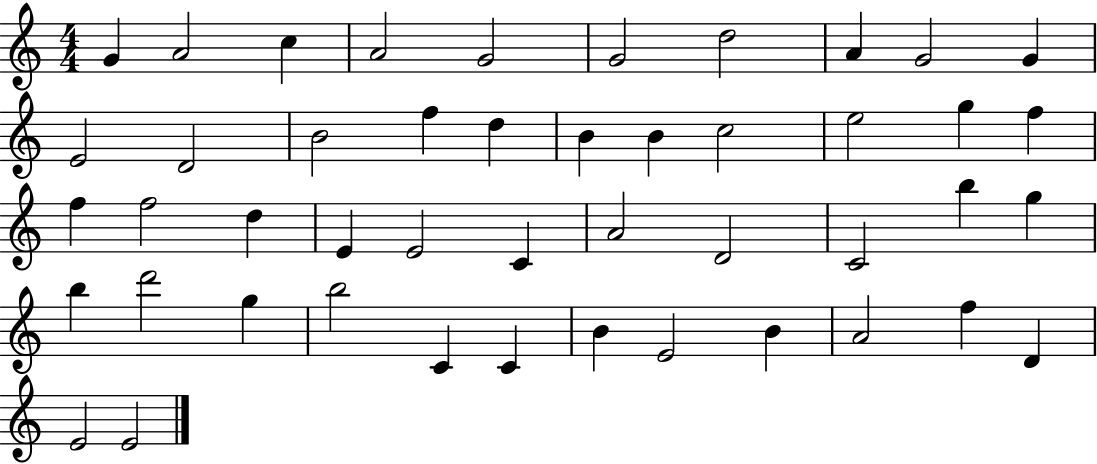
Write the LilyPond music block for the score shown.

{
  \clef treble
  \numericTimeSignature
  \time 4/4
  \key c \major
  g'4 a'2 c''4 | a'2 g'2 | g'2 d''2 | a'4 g'2 g'4 | \break e'2 d'2 | b'2 f''4 d''4 | b'4 b'4 c''2 | e''2 g''4 f''4 | \break f''4 f''2 d''4 | e'4 e'2 c'4 | a'2 d'2 | c'2 b''4 g''4 | \break b''4 d'''2 g''4 | b''2 c'4 c'4 | b'4 e'2 b'4 | a'2 f''4 d'4 | \break e'2 e'2 | \bar "|."
}